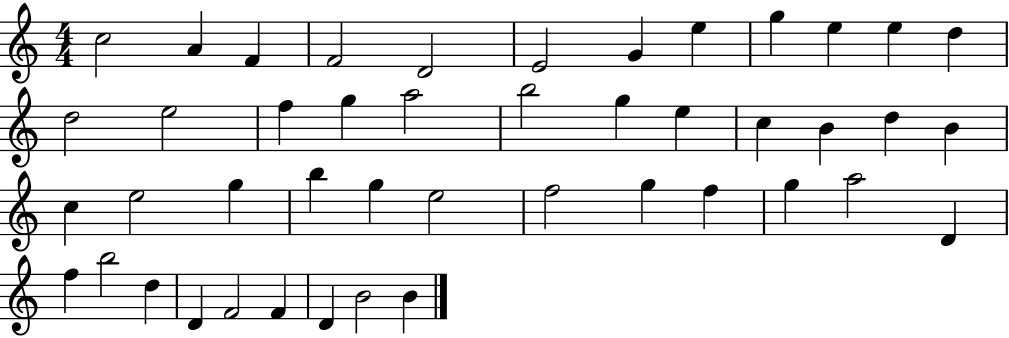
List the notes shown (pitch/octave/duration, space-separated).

C5/h A4/q F4/q F4/h D4/h E4/h G4/q E5/q G5/q E5/q E5/q D5/q D5/h E5/h F5/q G5/q A5/h B5/h G5/q E5/q C5/q B4/q D5/q B4/q C5/q E5/h G5/q B5/q G5/q E5/h F5/h G5/q F5/q G5/q A5/h D4/q F5/q B5/h D5/q D4/q F4/h F4/q D4/q B4/h B4/q